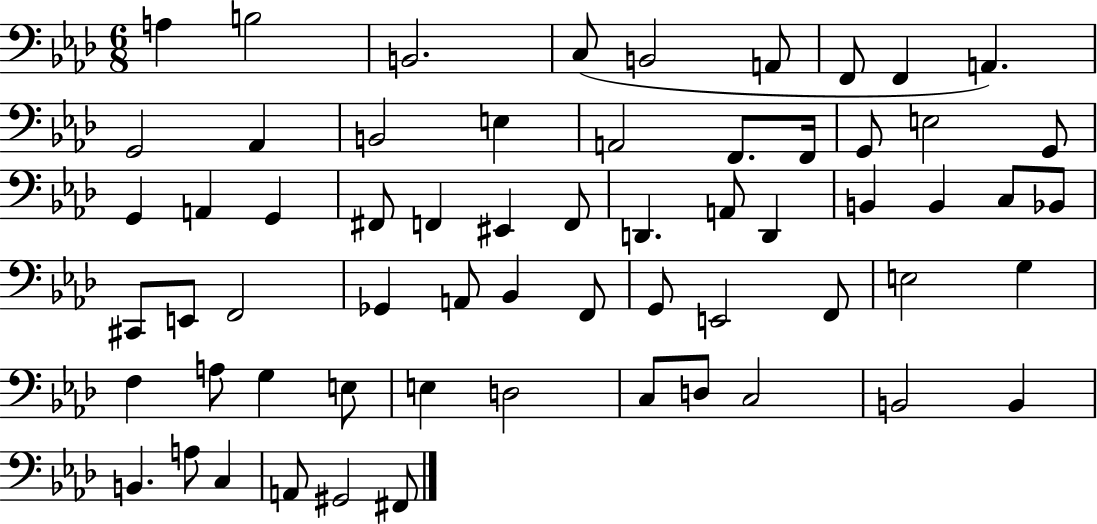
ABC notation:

X:1
T:
M:6/8
L:1/8
K:Ab clef=bass
=A,2 =B,4 | =B,,6 | (C, =B,,4 =A,, | F,, F,,2 =A,,3) |
G,,4 A,,2 | =B,,4 =E,2 | =A,,4 F,,3/2 F,,/2 | G,, =E,4 G,, |
G,,2 =A,,2 G,,2 | ^F,, =F,,2 ^E,,2 =F,, | =D,,3 =A,, =D,,2 | =B,,2 =B,,2 C, _B,, |
^C,, =E,, F,,4 | _G,,2 =A,, B,,2 F,, | G,, =E,,4 F,, | =E,4 G,2 |
F,2 =A, G,2 =E, | =E,2 =D,4 | C, =D, C,4 | =B,,4 =B,,2 |
=B,,3 =A, C,2 | =A,, ^G,,4 ^F,, |]